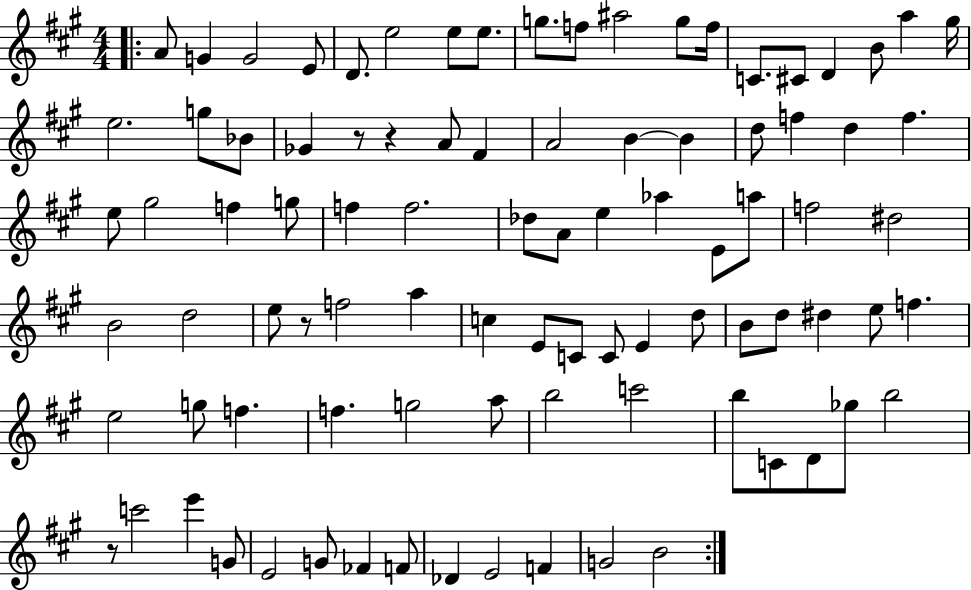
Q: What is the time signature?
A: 4/4